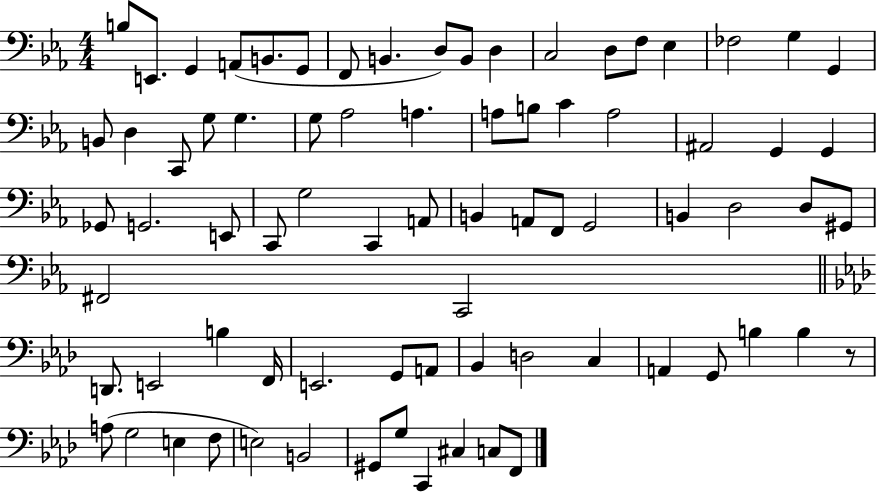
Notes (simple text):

B3/e E2/e. G2/q A2/e B2/e. G2/e F2/e B2/q. D3/e B2/e D3/q C3/h D3/e F3/e Eb3/q Fb3/h G3/q G2/q B2/e D3/q C2/e G3/e G3/q. G3/e Ab3/h A3/q. A3/e B3/e C4/q A3/h A#2/h G2/q G2/q Gb2/e G2/h. E2/e C2/e G3/h C2/q A2/e B2/q A2/e F2/e G2/h B2/q D3/h D3/e G#2/e F#2/h C2/h D2/e. E2/h B3/q F2/s E2/h. G2/e A2/e Bb2/q D3/h C3/q A2/q G2/e B3/q B3/q R/e A3/e G3/h E3/q F3/e E3/h B2/h G#2/e G3/e C2/q C#3/q C3/e F2/e